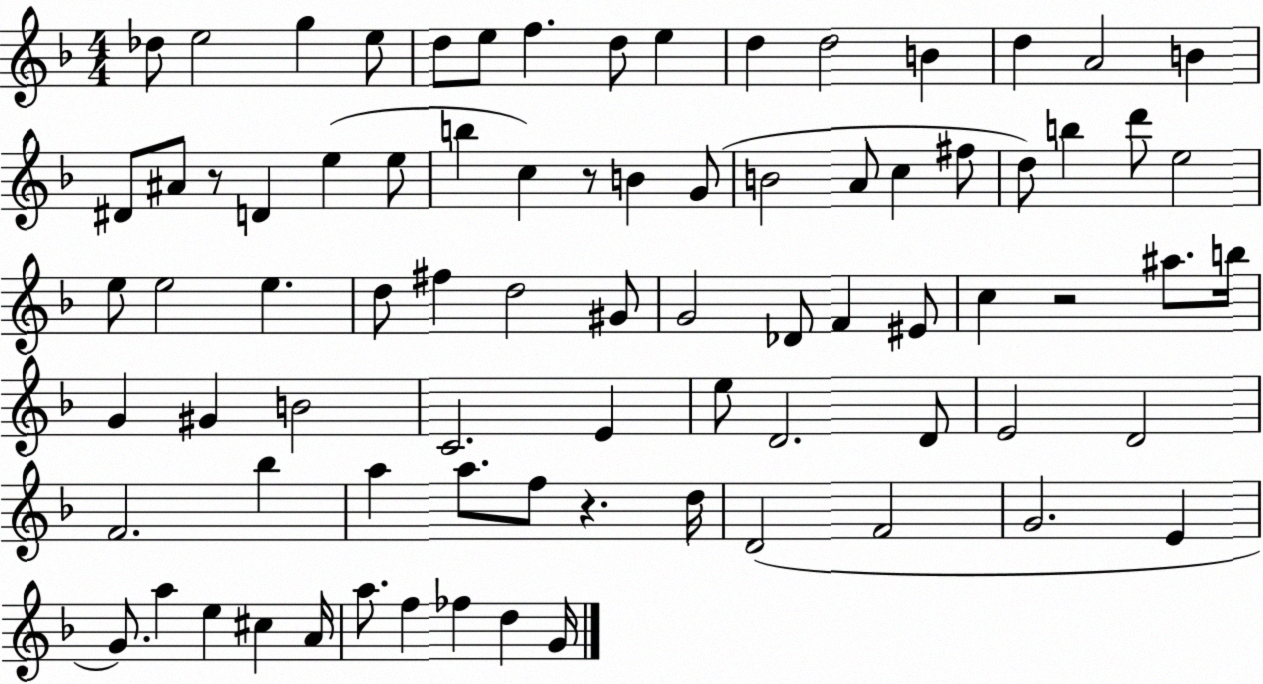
X:1
T:
M:4/4
L:1/8
K:F
_d e4 g2 e | d e f3 d e2 | d2 d4 =B2 | d2 A4 =B2 |
^D ^A z =D2 (e2 e | =b2 c2) z =B2 (G | =B4 A c2 ^f | d) =b2 d' e4 |
e e4 e3 | d ^f2 d4 ^G | G4 _D F2 ^E | c2 z4 ^a3/2 =b/2 |
G2 ^G2 =B4 | C6 E2 | e D6 D | E4 D4 |
F6 b2 | a2 a3/2 f z3 d/2 | (D4 F4 | G6 E2 |
G3/2) a2 e2 ^c2 A/2 | a3/2 f2 _f2 d2 G/2 |]